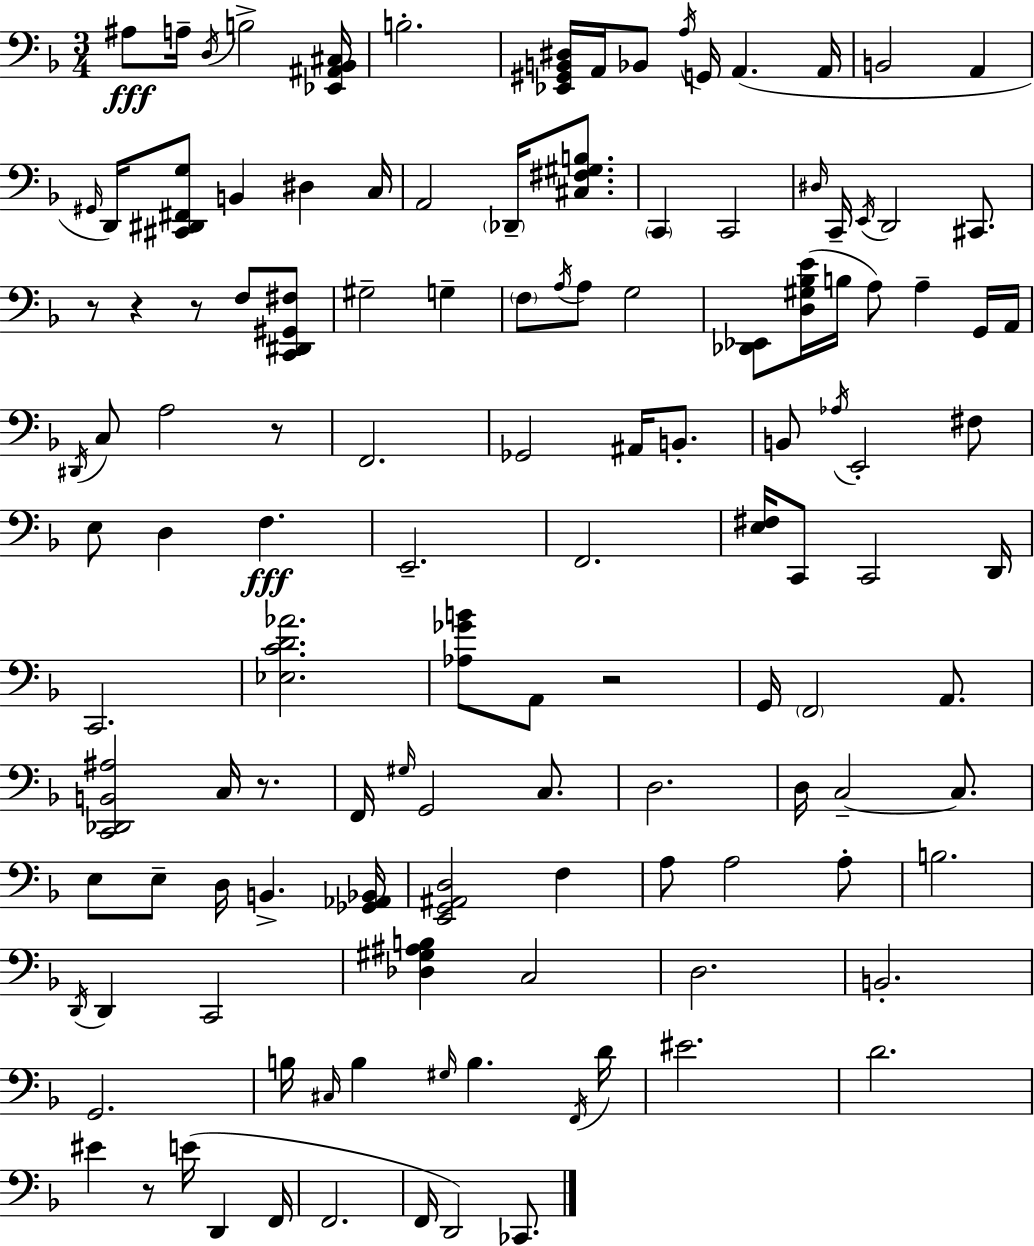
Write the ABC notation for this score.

X:1
T:
M:3/4
L:1/8
K:F clef=bass
!fff!^A, !tenuto!=A,/2 {/D,/2} !accent!=B,4 [_E,,^A,,_B,,^C,]/2 | .=B,6 | [_E,,^G,,=B,,^D,]/2 A,,/2 _B,, {/A,/2} =G,,/2 (A,,3 A,,/2 | =B,,4 A,,2 |
{^G,,/2} D,,/2) [^C,,^D,,^F,,=G,] =B,,2 ^D,2 =C,/2 | A,,4 !tenuto!_D,,/2 [^C,^F,^G,=B,]3/2 | C,,2 C,,4 | {^D,/2} !tenuto!C,,/2 {/E,,/2} =D,,4 ^C,,3/2 |
z z2 z F, [C,,^D,,^G,,^F,] | !tenuto!^G,4 !tenuto!=G,2 | F, {/A,/2} A, G,4 | [_D,,_E,,] ([=D,^G,B,=E]/2 =B,/2 A,) !tenuto!A,2 =G,,/2 A,,/2 |
{/^D,,/2} C, A,4 z | F,,6 | _G,,4 ^A,,/2 .=B,,3/2 | =B,, {/_A,/2} .E,,4 ^F, |
E, D,2 !fff!F,3 | !tenuto!E,,6 | F,,6 | [E,^F,]/2 C,, C,,4 D,,/2 |
C,,6 | [_E,CD_A]6 | [_A,_G=B] =A,, z4 | G,,/2 F,,4 A,,3/2 |
[C,,_D,,=B,,^A,]4 C,/2 z3/2 | F,,/2 {^G,/2} =G,,4 C,3/2 | D,6 | D,/2 !tenuto!C,4- C,3/2 |
E, !tenuto!E, D,/2 !accent!=B,,3 [_G,,_A,,_B,,]/2 | [E,,G,,^A,,D,]4 F,2 | A, A,4 .A, | =B,6 |
{/D,,/2} D,,2 C,,4 | [_D,^G,^A,=B,]2 C,4 | D,6 | .=B,,6 |
G,,6 | =B,/2 {^C,/2} =B,2 {^G,/2} =B,3 {/F,,/2} D/2 | ^E6 | D6 |
^E2 z (=E/2 D,,2 F,,/2 | F,,6 | F,,/2 D,,4) _C,,3/2 |]